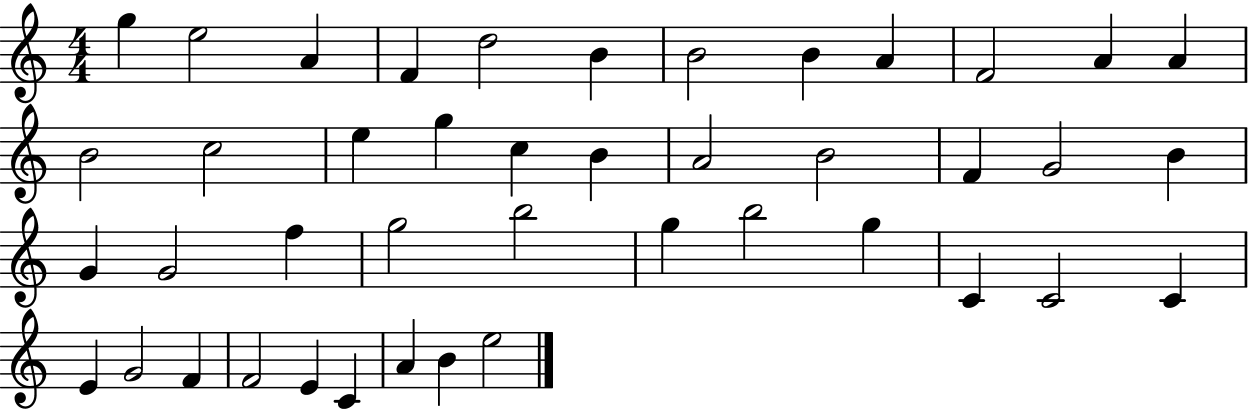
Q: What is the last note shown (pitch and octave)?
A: E5